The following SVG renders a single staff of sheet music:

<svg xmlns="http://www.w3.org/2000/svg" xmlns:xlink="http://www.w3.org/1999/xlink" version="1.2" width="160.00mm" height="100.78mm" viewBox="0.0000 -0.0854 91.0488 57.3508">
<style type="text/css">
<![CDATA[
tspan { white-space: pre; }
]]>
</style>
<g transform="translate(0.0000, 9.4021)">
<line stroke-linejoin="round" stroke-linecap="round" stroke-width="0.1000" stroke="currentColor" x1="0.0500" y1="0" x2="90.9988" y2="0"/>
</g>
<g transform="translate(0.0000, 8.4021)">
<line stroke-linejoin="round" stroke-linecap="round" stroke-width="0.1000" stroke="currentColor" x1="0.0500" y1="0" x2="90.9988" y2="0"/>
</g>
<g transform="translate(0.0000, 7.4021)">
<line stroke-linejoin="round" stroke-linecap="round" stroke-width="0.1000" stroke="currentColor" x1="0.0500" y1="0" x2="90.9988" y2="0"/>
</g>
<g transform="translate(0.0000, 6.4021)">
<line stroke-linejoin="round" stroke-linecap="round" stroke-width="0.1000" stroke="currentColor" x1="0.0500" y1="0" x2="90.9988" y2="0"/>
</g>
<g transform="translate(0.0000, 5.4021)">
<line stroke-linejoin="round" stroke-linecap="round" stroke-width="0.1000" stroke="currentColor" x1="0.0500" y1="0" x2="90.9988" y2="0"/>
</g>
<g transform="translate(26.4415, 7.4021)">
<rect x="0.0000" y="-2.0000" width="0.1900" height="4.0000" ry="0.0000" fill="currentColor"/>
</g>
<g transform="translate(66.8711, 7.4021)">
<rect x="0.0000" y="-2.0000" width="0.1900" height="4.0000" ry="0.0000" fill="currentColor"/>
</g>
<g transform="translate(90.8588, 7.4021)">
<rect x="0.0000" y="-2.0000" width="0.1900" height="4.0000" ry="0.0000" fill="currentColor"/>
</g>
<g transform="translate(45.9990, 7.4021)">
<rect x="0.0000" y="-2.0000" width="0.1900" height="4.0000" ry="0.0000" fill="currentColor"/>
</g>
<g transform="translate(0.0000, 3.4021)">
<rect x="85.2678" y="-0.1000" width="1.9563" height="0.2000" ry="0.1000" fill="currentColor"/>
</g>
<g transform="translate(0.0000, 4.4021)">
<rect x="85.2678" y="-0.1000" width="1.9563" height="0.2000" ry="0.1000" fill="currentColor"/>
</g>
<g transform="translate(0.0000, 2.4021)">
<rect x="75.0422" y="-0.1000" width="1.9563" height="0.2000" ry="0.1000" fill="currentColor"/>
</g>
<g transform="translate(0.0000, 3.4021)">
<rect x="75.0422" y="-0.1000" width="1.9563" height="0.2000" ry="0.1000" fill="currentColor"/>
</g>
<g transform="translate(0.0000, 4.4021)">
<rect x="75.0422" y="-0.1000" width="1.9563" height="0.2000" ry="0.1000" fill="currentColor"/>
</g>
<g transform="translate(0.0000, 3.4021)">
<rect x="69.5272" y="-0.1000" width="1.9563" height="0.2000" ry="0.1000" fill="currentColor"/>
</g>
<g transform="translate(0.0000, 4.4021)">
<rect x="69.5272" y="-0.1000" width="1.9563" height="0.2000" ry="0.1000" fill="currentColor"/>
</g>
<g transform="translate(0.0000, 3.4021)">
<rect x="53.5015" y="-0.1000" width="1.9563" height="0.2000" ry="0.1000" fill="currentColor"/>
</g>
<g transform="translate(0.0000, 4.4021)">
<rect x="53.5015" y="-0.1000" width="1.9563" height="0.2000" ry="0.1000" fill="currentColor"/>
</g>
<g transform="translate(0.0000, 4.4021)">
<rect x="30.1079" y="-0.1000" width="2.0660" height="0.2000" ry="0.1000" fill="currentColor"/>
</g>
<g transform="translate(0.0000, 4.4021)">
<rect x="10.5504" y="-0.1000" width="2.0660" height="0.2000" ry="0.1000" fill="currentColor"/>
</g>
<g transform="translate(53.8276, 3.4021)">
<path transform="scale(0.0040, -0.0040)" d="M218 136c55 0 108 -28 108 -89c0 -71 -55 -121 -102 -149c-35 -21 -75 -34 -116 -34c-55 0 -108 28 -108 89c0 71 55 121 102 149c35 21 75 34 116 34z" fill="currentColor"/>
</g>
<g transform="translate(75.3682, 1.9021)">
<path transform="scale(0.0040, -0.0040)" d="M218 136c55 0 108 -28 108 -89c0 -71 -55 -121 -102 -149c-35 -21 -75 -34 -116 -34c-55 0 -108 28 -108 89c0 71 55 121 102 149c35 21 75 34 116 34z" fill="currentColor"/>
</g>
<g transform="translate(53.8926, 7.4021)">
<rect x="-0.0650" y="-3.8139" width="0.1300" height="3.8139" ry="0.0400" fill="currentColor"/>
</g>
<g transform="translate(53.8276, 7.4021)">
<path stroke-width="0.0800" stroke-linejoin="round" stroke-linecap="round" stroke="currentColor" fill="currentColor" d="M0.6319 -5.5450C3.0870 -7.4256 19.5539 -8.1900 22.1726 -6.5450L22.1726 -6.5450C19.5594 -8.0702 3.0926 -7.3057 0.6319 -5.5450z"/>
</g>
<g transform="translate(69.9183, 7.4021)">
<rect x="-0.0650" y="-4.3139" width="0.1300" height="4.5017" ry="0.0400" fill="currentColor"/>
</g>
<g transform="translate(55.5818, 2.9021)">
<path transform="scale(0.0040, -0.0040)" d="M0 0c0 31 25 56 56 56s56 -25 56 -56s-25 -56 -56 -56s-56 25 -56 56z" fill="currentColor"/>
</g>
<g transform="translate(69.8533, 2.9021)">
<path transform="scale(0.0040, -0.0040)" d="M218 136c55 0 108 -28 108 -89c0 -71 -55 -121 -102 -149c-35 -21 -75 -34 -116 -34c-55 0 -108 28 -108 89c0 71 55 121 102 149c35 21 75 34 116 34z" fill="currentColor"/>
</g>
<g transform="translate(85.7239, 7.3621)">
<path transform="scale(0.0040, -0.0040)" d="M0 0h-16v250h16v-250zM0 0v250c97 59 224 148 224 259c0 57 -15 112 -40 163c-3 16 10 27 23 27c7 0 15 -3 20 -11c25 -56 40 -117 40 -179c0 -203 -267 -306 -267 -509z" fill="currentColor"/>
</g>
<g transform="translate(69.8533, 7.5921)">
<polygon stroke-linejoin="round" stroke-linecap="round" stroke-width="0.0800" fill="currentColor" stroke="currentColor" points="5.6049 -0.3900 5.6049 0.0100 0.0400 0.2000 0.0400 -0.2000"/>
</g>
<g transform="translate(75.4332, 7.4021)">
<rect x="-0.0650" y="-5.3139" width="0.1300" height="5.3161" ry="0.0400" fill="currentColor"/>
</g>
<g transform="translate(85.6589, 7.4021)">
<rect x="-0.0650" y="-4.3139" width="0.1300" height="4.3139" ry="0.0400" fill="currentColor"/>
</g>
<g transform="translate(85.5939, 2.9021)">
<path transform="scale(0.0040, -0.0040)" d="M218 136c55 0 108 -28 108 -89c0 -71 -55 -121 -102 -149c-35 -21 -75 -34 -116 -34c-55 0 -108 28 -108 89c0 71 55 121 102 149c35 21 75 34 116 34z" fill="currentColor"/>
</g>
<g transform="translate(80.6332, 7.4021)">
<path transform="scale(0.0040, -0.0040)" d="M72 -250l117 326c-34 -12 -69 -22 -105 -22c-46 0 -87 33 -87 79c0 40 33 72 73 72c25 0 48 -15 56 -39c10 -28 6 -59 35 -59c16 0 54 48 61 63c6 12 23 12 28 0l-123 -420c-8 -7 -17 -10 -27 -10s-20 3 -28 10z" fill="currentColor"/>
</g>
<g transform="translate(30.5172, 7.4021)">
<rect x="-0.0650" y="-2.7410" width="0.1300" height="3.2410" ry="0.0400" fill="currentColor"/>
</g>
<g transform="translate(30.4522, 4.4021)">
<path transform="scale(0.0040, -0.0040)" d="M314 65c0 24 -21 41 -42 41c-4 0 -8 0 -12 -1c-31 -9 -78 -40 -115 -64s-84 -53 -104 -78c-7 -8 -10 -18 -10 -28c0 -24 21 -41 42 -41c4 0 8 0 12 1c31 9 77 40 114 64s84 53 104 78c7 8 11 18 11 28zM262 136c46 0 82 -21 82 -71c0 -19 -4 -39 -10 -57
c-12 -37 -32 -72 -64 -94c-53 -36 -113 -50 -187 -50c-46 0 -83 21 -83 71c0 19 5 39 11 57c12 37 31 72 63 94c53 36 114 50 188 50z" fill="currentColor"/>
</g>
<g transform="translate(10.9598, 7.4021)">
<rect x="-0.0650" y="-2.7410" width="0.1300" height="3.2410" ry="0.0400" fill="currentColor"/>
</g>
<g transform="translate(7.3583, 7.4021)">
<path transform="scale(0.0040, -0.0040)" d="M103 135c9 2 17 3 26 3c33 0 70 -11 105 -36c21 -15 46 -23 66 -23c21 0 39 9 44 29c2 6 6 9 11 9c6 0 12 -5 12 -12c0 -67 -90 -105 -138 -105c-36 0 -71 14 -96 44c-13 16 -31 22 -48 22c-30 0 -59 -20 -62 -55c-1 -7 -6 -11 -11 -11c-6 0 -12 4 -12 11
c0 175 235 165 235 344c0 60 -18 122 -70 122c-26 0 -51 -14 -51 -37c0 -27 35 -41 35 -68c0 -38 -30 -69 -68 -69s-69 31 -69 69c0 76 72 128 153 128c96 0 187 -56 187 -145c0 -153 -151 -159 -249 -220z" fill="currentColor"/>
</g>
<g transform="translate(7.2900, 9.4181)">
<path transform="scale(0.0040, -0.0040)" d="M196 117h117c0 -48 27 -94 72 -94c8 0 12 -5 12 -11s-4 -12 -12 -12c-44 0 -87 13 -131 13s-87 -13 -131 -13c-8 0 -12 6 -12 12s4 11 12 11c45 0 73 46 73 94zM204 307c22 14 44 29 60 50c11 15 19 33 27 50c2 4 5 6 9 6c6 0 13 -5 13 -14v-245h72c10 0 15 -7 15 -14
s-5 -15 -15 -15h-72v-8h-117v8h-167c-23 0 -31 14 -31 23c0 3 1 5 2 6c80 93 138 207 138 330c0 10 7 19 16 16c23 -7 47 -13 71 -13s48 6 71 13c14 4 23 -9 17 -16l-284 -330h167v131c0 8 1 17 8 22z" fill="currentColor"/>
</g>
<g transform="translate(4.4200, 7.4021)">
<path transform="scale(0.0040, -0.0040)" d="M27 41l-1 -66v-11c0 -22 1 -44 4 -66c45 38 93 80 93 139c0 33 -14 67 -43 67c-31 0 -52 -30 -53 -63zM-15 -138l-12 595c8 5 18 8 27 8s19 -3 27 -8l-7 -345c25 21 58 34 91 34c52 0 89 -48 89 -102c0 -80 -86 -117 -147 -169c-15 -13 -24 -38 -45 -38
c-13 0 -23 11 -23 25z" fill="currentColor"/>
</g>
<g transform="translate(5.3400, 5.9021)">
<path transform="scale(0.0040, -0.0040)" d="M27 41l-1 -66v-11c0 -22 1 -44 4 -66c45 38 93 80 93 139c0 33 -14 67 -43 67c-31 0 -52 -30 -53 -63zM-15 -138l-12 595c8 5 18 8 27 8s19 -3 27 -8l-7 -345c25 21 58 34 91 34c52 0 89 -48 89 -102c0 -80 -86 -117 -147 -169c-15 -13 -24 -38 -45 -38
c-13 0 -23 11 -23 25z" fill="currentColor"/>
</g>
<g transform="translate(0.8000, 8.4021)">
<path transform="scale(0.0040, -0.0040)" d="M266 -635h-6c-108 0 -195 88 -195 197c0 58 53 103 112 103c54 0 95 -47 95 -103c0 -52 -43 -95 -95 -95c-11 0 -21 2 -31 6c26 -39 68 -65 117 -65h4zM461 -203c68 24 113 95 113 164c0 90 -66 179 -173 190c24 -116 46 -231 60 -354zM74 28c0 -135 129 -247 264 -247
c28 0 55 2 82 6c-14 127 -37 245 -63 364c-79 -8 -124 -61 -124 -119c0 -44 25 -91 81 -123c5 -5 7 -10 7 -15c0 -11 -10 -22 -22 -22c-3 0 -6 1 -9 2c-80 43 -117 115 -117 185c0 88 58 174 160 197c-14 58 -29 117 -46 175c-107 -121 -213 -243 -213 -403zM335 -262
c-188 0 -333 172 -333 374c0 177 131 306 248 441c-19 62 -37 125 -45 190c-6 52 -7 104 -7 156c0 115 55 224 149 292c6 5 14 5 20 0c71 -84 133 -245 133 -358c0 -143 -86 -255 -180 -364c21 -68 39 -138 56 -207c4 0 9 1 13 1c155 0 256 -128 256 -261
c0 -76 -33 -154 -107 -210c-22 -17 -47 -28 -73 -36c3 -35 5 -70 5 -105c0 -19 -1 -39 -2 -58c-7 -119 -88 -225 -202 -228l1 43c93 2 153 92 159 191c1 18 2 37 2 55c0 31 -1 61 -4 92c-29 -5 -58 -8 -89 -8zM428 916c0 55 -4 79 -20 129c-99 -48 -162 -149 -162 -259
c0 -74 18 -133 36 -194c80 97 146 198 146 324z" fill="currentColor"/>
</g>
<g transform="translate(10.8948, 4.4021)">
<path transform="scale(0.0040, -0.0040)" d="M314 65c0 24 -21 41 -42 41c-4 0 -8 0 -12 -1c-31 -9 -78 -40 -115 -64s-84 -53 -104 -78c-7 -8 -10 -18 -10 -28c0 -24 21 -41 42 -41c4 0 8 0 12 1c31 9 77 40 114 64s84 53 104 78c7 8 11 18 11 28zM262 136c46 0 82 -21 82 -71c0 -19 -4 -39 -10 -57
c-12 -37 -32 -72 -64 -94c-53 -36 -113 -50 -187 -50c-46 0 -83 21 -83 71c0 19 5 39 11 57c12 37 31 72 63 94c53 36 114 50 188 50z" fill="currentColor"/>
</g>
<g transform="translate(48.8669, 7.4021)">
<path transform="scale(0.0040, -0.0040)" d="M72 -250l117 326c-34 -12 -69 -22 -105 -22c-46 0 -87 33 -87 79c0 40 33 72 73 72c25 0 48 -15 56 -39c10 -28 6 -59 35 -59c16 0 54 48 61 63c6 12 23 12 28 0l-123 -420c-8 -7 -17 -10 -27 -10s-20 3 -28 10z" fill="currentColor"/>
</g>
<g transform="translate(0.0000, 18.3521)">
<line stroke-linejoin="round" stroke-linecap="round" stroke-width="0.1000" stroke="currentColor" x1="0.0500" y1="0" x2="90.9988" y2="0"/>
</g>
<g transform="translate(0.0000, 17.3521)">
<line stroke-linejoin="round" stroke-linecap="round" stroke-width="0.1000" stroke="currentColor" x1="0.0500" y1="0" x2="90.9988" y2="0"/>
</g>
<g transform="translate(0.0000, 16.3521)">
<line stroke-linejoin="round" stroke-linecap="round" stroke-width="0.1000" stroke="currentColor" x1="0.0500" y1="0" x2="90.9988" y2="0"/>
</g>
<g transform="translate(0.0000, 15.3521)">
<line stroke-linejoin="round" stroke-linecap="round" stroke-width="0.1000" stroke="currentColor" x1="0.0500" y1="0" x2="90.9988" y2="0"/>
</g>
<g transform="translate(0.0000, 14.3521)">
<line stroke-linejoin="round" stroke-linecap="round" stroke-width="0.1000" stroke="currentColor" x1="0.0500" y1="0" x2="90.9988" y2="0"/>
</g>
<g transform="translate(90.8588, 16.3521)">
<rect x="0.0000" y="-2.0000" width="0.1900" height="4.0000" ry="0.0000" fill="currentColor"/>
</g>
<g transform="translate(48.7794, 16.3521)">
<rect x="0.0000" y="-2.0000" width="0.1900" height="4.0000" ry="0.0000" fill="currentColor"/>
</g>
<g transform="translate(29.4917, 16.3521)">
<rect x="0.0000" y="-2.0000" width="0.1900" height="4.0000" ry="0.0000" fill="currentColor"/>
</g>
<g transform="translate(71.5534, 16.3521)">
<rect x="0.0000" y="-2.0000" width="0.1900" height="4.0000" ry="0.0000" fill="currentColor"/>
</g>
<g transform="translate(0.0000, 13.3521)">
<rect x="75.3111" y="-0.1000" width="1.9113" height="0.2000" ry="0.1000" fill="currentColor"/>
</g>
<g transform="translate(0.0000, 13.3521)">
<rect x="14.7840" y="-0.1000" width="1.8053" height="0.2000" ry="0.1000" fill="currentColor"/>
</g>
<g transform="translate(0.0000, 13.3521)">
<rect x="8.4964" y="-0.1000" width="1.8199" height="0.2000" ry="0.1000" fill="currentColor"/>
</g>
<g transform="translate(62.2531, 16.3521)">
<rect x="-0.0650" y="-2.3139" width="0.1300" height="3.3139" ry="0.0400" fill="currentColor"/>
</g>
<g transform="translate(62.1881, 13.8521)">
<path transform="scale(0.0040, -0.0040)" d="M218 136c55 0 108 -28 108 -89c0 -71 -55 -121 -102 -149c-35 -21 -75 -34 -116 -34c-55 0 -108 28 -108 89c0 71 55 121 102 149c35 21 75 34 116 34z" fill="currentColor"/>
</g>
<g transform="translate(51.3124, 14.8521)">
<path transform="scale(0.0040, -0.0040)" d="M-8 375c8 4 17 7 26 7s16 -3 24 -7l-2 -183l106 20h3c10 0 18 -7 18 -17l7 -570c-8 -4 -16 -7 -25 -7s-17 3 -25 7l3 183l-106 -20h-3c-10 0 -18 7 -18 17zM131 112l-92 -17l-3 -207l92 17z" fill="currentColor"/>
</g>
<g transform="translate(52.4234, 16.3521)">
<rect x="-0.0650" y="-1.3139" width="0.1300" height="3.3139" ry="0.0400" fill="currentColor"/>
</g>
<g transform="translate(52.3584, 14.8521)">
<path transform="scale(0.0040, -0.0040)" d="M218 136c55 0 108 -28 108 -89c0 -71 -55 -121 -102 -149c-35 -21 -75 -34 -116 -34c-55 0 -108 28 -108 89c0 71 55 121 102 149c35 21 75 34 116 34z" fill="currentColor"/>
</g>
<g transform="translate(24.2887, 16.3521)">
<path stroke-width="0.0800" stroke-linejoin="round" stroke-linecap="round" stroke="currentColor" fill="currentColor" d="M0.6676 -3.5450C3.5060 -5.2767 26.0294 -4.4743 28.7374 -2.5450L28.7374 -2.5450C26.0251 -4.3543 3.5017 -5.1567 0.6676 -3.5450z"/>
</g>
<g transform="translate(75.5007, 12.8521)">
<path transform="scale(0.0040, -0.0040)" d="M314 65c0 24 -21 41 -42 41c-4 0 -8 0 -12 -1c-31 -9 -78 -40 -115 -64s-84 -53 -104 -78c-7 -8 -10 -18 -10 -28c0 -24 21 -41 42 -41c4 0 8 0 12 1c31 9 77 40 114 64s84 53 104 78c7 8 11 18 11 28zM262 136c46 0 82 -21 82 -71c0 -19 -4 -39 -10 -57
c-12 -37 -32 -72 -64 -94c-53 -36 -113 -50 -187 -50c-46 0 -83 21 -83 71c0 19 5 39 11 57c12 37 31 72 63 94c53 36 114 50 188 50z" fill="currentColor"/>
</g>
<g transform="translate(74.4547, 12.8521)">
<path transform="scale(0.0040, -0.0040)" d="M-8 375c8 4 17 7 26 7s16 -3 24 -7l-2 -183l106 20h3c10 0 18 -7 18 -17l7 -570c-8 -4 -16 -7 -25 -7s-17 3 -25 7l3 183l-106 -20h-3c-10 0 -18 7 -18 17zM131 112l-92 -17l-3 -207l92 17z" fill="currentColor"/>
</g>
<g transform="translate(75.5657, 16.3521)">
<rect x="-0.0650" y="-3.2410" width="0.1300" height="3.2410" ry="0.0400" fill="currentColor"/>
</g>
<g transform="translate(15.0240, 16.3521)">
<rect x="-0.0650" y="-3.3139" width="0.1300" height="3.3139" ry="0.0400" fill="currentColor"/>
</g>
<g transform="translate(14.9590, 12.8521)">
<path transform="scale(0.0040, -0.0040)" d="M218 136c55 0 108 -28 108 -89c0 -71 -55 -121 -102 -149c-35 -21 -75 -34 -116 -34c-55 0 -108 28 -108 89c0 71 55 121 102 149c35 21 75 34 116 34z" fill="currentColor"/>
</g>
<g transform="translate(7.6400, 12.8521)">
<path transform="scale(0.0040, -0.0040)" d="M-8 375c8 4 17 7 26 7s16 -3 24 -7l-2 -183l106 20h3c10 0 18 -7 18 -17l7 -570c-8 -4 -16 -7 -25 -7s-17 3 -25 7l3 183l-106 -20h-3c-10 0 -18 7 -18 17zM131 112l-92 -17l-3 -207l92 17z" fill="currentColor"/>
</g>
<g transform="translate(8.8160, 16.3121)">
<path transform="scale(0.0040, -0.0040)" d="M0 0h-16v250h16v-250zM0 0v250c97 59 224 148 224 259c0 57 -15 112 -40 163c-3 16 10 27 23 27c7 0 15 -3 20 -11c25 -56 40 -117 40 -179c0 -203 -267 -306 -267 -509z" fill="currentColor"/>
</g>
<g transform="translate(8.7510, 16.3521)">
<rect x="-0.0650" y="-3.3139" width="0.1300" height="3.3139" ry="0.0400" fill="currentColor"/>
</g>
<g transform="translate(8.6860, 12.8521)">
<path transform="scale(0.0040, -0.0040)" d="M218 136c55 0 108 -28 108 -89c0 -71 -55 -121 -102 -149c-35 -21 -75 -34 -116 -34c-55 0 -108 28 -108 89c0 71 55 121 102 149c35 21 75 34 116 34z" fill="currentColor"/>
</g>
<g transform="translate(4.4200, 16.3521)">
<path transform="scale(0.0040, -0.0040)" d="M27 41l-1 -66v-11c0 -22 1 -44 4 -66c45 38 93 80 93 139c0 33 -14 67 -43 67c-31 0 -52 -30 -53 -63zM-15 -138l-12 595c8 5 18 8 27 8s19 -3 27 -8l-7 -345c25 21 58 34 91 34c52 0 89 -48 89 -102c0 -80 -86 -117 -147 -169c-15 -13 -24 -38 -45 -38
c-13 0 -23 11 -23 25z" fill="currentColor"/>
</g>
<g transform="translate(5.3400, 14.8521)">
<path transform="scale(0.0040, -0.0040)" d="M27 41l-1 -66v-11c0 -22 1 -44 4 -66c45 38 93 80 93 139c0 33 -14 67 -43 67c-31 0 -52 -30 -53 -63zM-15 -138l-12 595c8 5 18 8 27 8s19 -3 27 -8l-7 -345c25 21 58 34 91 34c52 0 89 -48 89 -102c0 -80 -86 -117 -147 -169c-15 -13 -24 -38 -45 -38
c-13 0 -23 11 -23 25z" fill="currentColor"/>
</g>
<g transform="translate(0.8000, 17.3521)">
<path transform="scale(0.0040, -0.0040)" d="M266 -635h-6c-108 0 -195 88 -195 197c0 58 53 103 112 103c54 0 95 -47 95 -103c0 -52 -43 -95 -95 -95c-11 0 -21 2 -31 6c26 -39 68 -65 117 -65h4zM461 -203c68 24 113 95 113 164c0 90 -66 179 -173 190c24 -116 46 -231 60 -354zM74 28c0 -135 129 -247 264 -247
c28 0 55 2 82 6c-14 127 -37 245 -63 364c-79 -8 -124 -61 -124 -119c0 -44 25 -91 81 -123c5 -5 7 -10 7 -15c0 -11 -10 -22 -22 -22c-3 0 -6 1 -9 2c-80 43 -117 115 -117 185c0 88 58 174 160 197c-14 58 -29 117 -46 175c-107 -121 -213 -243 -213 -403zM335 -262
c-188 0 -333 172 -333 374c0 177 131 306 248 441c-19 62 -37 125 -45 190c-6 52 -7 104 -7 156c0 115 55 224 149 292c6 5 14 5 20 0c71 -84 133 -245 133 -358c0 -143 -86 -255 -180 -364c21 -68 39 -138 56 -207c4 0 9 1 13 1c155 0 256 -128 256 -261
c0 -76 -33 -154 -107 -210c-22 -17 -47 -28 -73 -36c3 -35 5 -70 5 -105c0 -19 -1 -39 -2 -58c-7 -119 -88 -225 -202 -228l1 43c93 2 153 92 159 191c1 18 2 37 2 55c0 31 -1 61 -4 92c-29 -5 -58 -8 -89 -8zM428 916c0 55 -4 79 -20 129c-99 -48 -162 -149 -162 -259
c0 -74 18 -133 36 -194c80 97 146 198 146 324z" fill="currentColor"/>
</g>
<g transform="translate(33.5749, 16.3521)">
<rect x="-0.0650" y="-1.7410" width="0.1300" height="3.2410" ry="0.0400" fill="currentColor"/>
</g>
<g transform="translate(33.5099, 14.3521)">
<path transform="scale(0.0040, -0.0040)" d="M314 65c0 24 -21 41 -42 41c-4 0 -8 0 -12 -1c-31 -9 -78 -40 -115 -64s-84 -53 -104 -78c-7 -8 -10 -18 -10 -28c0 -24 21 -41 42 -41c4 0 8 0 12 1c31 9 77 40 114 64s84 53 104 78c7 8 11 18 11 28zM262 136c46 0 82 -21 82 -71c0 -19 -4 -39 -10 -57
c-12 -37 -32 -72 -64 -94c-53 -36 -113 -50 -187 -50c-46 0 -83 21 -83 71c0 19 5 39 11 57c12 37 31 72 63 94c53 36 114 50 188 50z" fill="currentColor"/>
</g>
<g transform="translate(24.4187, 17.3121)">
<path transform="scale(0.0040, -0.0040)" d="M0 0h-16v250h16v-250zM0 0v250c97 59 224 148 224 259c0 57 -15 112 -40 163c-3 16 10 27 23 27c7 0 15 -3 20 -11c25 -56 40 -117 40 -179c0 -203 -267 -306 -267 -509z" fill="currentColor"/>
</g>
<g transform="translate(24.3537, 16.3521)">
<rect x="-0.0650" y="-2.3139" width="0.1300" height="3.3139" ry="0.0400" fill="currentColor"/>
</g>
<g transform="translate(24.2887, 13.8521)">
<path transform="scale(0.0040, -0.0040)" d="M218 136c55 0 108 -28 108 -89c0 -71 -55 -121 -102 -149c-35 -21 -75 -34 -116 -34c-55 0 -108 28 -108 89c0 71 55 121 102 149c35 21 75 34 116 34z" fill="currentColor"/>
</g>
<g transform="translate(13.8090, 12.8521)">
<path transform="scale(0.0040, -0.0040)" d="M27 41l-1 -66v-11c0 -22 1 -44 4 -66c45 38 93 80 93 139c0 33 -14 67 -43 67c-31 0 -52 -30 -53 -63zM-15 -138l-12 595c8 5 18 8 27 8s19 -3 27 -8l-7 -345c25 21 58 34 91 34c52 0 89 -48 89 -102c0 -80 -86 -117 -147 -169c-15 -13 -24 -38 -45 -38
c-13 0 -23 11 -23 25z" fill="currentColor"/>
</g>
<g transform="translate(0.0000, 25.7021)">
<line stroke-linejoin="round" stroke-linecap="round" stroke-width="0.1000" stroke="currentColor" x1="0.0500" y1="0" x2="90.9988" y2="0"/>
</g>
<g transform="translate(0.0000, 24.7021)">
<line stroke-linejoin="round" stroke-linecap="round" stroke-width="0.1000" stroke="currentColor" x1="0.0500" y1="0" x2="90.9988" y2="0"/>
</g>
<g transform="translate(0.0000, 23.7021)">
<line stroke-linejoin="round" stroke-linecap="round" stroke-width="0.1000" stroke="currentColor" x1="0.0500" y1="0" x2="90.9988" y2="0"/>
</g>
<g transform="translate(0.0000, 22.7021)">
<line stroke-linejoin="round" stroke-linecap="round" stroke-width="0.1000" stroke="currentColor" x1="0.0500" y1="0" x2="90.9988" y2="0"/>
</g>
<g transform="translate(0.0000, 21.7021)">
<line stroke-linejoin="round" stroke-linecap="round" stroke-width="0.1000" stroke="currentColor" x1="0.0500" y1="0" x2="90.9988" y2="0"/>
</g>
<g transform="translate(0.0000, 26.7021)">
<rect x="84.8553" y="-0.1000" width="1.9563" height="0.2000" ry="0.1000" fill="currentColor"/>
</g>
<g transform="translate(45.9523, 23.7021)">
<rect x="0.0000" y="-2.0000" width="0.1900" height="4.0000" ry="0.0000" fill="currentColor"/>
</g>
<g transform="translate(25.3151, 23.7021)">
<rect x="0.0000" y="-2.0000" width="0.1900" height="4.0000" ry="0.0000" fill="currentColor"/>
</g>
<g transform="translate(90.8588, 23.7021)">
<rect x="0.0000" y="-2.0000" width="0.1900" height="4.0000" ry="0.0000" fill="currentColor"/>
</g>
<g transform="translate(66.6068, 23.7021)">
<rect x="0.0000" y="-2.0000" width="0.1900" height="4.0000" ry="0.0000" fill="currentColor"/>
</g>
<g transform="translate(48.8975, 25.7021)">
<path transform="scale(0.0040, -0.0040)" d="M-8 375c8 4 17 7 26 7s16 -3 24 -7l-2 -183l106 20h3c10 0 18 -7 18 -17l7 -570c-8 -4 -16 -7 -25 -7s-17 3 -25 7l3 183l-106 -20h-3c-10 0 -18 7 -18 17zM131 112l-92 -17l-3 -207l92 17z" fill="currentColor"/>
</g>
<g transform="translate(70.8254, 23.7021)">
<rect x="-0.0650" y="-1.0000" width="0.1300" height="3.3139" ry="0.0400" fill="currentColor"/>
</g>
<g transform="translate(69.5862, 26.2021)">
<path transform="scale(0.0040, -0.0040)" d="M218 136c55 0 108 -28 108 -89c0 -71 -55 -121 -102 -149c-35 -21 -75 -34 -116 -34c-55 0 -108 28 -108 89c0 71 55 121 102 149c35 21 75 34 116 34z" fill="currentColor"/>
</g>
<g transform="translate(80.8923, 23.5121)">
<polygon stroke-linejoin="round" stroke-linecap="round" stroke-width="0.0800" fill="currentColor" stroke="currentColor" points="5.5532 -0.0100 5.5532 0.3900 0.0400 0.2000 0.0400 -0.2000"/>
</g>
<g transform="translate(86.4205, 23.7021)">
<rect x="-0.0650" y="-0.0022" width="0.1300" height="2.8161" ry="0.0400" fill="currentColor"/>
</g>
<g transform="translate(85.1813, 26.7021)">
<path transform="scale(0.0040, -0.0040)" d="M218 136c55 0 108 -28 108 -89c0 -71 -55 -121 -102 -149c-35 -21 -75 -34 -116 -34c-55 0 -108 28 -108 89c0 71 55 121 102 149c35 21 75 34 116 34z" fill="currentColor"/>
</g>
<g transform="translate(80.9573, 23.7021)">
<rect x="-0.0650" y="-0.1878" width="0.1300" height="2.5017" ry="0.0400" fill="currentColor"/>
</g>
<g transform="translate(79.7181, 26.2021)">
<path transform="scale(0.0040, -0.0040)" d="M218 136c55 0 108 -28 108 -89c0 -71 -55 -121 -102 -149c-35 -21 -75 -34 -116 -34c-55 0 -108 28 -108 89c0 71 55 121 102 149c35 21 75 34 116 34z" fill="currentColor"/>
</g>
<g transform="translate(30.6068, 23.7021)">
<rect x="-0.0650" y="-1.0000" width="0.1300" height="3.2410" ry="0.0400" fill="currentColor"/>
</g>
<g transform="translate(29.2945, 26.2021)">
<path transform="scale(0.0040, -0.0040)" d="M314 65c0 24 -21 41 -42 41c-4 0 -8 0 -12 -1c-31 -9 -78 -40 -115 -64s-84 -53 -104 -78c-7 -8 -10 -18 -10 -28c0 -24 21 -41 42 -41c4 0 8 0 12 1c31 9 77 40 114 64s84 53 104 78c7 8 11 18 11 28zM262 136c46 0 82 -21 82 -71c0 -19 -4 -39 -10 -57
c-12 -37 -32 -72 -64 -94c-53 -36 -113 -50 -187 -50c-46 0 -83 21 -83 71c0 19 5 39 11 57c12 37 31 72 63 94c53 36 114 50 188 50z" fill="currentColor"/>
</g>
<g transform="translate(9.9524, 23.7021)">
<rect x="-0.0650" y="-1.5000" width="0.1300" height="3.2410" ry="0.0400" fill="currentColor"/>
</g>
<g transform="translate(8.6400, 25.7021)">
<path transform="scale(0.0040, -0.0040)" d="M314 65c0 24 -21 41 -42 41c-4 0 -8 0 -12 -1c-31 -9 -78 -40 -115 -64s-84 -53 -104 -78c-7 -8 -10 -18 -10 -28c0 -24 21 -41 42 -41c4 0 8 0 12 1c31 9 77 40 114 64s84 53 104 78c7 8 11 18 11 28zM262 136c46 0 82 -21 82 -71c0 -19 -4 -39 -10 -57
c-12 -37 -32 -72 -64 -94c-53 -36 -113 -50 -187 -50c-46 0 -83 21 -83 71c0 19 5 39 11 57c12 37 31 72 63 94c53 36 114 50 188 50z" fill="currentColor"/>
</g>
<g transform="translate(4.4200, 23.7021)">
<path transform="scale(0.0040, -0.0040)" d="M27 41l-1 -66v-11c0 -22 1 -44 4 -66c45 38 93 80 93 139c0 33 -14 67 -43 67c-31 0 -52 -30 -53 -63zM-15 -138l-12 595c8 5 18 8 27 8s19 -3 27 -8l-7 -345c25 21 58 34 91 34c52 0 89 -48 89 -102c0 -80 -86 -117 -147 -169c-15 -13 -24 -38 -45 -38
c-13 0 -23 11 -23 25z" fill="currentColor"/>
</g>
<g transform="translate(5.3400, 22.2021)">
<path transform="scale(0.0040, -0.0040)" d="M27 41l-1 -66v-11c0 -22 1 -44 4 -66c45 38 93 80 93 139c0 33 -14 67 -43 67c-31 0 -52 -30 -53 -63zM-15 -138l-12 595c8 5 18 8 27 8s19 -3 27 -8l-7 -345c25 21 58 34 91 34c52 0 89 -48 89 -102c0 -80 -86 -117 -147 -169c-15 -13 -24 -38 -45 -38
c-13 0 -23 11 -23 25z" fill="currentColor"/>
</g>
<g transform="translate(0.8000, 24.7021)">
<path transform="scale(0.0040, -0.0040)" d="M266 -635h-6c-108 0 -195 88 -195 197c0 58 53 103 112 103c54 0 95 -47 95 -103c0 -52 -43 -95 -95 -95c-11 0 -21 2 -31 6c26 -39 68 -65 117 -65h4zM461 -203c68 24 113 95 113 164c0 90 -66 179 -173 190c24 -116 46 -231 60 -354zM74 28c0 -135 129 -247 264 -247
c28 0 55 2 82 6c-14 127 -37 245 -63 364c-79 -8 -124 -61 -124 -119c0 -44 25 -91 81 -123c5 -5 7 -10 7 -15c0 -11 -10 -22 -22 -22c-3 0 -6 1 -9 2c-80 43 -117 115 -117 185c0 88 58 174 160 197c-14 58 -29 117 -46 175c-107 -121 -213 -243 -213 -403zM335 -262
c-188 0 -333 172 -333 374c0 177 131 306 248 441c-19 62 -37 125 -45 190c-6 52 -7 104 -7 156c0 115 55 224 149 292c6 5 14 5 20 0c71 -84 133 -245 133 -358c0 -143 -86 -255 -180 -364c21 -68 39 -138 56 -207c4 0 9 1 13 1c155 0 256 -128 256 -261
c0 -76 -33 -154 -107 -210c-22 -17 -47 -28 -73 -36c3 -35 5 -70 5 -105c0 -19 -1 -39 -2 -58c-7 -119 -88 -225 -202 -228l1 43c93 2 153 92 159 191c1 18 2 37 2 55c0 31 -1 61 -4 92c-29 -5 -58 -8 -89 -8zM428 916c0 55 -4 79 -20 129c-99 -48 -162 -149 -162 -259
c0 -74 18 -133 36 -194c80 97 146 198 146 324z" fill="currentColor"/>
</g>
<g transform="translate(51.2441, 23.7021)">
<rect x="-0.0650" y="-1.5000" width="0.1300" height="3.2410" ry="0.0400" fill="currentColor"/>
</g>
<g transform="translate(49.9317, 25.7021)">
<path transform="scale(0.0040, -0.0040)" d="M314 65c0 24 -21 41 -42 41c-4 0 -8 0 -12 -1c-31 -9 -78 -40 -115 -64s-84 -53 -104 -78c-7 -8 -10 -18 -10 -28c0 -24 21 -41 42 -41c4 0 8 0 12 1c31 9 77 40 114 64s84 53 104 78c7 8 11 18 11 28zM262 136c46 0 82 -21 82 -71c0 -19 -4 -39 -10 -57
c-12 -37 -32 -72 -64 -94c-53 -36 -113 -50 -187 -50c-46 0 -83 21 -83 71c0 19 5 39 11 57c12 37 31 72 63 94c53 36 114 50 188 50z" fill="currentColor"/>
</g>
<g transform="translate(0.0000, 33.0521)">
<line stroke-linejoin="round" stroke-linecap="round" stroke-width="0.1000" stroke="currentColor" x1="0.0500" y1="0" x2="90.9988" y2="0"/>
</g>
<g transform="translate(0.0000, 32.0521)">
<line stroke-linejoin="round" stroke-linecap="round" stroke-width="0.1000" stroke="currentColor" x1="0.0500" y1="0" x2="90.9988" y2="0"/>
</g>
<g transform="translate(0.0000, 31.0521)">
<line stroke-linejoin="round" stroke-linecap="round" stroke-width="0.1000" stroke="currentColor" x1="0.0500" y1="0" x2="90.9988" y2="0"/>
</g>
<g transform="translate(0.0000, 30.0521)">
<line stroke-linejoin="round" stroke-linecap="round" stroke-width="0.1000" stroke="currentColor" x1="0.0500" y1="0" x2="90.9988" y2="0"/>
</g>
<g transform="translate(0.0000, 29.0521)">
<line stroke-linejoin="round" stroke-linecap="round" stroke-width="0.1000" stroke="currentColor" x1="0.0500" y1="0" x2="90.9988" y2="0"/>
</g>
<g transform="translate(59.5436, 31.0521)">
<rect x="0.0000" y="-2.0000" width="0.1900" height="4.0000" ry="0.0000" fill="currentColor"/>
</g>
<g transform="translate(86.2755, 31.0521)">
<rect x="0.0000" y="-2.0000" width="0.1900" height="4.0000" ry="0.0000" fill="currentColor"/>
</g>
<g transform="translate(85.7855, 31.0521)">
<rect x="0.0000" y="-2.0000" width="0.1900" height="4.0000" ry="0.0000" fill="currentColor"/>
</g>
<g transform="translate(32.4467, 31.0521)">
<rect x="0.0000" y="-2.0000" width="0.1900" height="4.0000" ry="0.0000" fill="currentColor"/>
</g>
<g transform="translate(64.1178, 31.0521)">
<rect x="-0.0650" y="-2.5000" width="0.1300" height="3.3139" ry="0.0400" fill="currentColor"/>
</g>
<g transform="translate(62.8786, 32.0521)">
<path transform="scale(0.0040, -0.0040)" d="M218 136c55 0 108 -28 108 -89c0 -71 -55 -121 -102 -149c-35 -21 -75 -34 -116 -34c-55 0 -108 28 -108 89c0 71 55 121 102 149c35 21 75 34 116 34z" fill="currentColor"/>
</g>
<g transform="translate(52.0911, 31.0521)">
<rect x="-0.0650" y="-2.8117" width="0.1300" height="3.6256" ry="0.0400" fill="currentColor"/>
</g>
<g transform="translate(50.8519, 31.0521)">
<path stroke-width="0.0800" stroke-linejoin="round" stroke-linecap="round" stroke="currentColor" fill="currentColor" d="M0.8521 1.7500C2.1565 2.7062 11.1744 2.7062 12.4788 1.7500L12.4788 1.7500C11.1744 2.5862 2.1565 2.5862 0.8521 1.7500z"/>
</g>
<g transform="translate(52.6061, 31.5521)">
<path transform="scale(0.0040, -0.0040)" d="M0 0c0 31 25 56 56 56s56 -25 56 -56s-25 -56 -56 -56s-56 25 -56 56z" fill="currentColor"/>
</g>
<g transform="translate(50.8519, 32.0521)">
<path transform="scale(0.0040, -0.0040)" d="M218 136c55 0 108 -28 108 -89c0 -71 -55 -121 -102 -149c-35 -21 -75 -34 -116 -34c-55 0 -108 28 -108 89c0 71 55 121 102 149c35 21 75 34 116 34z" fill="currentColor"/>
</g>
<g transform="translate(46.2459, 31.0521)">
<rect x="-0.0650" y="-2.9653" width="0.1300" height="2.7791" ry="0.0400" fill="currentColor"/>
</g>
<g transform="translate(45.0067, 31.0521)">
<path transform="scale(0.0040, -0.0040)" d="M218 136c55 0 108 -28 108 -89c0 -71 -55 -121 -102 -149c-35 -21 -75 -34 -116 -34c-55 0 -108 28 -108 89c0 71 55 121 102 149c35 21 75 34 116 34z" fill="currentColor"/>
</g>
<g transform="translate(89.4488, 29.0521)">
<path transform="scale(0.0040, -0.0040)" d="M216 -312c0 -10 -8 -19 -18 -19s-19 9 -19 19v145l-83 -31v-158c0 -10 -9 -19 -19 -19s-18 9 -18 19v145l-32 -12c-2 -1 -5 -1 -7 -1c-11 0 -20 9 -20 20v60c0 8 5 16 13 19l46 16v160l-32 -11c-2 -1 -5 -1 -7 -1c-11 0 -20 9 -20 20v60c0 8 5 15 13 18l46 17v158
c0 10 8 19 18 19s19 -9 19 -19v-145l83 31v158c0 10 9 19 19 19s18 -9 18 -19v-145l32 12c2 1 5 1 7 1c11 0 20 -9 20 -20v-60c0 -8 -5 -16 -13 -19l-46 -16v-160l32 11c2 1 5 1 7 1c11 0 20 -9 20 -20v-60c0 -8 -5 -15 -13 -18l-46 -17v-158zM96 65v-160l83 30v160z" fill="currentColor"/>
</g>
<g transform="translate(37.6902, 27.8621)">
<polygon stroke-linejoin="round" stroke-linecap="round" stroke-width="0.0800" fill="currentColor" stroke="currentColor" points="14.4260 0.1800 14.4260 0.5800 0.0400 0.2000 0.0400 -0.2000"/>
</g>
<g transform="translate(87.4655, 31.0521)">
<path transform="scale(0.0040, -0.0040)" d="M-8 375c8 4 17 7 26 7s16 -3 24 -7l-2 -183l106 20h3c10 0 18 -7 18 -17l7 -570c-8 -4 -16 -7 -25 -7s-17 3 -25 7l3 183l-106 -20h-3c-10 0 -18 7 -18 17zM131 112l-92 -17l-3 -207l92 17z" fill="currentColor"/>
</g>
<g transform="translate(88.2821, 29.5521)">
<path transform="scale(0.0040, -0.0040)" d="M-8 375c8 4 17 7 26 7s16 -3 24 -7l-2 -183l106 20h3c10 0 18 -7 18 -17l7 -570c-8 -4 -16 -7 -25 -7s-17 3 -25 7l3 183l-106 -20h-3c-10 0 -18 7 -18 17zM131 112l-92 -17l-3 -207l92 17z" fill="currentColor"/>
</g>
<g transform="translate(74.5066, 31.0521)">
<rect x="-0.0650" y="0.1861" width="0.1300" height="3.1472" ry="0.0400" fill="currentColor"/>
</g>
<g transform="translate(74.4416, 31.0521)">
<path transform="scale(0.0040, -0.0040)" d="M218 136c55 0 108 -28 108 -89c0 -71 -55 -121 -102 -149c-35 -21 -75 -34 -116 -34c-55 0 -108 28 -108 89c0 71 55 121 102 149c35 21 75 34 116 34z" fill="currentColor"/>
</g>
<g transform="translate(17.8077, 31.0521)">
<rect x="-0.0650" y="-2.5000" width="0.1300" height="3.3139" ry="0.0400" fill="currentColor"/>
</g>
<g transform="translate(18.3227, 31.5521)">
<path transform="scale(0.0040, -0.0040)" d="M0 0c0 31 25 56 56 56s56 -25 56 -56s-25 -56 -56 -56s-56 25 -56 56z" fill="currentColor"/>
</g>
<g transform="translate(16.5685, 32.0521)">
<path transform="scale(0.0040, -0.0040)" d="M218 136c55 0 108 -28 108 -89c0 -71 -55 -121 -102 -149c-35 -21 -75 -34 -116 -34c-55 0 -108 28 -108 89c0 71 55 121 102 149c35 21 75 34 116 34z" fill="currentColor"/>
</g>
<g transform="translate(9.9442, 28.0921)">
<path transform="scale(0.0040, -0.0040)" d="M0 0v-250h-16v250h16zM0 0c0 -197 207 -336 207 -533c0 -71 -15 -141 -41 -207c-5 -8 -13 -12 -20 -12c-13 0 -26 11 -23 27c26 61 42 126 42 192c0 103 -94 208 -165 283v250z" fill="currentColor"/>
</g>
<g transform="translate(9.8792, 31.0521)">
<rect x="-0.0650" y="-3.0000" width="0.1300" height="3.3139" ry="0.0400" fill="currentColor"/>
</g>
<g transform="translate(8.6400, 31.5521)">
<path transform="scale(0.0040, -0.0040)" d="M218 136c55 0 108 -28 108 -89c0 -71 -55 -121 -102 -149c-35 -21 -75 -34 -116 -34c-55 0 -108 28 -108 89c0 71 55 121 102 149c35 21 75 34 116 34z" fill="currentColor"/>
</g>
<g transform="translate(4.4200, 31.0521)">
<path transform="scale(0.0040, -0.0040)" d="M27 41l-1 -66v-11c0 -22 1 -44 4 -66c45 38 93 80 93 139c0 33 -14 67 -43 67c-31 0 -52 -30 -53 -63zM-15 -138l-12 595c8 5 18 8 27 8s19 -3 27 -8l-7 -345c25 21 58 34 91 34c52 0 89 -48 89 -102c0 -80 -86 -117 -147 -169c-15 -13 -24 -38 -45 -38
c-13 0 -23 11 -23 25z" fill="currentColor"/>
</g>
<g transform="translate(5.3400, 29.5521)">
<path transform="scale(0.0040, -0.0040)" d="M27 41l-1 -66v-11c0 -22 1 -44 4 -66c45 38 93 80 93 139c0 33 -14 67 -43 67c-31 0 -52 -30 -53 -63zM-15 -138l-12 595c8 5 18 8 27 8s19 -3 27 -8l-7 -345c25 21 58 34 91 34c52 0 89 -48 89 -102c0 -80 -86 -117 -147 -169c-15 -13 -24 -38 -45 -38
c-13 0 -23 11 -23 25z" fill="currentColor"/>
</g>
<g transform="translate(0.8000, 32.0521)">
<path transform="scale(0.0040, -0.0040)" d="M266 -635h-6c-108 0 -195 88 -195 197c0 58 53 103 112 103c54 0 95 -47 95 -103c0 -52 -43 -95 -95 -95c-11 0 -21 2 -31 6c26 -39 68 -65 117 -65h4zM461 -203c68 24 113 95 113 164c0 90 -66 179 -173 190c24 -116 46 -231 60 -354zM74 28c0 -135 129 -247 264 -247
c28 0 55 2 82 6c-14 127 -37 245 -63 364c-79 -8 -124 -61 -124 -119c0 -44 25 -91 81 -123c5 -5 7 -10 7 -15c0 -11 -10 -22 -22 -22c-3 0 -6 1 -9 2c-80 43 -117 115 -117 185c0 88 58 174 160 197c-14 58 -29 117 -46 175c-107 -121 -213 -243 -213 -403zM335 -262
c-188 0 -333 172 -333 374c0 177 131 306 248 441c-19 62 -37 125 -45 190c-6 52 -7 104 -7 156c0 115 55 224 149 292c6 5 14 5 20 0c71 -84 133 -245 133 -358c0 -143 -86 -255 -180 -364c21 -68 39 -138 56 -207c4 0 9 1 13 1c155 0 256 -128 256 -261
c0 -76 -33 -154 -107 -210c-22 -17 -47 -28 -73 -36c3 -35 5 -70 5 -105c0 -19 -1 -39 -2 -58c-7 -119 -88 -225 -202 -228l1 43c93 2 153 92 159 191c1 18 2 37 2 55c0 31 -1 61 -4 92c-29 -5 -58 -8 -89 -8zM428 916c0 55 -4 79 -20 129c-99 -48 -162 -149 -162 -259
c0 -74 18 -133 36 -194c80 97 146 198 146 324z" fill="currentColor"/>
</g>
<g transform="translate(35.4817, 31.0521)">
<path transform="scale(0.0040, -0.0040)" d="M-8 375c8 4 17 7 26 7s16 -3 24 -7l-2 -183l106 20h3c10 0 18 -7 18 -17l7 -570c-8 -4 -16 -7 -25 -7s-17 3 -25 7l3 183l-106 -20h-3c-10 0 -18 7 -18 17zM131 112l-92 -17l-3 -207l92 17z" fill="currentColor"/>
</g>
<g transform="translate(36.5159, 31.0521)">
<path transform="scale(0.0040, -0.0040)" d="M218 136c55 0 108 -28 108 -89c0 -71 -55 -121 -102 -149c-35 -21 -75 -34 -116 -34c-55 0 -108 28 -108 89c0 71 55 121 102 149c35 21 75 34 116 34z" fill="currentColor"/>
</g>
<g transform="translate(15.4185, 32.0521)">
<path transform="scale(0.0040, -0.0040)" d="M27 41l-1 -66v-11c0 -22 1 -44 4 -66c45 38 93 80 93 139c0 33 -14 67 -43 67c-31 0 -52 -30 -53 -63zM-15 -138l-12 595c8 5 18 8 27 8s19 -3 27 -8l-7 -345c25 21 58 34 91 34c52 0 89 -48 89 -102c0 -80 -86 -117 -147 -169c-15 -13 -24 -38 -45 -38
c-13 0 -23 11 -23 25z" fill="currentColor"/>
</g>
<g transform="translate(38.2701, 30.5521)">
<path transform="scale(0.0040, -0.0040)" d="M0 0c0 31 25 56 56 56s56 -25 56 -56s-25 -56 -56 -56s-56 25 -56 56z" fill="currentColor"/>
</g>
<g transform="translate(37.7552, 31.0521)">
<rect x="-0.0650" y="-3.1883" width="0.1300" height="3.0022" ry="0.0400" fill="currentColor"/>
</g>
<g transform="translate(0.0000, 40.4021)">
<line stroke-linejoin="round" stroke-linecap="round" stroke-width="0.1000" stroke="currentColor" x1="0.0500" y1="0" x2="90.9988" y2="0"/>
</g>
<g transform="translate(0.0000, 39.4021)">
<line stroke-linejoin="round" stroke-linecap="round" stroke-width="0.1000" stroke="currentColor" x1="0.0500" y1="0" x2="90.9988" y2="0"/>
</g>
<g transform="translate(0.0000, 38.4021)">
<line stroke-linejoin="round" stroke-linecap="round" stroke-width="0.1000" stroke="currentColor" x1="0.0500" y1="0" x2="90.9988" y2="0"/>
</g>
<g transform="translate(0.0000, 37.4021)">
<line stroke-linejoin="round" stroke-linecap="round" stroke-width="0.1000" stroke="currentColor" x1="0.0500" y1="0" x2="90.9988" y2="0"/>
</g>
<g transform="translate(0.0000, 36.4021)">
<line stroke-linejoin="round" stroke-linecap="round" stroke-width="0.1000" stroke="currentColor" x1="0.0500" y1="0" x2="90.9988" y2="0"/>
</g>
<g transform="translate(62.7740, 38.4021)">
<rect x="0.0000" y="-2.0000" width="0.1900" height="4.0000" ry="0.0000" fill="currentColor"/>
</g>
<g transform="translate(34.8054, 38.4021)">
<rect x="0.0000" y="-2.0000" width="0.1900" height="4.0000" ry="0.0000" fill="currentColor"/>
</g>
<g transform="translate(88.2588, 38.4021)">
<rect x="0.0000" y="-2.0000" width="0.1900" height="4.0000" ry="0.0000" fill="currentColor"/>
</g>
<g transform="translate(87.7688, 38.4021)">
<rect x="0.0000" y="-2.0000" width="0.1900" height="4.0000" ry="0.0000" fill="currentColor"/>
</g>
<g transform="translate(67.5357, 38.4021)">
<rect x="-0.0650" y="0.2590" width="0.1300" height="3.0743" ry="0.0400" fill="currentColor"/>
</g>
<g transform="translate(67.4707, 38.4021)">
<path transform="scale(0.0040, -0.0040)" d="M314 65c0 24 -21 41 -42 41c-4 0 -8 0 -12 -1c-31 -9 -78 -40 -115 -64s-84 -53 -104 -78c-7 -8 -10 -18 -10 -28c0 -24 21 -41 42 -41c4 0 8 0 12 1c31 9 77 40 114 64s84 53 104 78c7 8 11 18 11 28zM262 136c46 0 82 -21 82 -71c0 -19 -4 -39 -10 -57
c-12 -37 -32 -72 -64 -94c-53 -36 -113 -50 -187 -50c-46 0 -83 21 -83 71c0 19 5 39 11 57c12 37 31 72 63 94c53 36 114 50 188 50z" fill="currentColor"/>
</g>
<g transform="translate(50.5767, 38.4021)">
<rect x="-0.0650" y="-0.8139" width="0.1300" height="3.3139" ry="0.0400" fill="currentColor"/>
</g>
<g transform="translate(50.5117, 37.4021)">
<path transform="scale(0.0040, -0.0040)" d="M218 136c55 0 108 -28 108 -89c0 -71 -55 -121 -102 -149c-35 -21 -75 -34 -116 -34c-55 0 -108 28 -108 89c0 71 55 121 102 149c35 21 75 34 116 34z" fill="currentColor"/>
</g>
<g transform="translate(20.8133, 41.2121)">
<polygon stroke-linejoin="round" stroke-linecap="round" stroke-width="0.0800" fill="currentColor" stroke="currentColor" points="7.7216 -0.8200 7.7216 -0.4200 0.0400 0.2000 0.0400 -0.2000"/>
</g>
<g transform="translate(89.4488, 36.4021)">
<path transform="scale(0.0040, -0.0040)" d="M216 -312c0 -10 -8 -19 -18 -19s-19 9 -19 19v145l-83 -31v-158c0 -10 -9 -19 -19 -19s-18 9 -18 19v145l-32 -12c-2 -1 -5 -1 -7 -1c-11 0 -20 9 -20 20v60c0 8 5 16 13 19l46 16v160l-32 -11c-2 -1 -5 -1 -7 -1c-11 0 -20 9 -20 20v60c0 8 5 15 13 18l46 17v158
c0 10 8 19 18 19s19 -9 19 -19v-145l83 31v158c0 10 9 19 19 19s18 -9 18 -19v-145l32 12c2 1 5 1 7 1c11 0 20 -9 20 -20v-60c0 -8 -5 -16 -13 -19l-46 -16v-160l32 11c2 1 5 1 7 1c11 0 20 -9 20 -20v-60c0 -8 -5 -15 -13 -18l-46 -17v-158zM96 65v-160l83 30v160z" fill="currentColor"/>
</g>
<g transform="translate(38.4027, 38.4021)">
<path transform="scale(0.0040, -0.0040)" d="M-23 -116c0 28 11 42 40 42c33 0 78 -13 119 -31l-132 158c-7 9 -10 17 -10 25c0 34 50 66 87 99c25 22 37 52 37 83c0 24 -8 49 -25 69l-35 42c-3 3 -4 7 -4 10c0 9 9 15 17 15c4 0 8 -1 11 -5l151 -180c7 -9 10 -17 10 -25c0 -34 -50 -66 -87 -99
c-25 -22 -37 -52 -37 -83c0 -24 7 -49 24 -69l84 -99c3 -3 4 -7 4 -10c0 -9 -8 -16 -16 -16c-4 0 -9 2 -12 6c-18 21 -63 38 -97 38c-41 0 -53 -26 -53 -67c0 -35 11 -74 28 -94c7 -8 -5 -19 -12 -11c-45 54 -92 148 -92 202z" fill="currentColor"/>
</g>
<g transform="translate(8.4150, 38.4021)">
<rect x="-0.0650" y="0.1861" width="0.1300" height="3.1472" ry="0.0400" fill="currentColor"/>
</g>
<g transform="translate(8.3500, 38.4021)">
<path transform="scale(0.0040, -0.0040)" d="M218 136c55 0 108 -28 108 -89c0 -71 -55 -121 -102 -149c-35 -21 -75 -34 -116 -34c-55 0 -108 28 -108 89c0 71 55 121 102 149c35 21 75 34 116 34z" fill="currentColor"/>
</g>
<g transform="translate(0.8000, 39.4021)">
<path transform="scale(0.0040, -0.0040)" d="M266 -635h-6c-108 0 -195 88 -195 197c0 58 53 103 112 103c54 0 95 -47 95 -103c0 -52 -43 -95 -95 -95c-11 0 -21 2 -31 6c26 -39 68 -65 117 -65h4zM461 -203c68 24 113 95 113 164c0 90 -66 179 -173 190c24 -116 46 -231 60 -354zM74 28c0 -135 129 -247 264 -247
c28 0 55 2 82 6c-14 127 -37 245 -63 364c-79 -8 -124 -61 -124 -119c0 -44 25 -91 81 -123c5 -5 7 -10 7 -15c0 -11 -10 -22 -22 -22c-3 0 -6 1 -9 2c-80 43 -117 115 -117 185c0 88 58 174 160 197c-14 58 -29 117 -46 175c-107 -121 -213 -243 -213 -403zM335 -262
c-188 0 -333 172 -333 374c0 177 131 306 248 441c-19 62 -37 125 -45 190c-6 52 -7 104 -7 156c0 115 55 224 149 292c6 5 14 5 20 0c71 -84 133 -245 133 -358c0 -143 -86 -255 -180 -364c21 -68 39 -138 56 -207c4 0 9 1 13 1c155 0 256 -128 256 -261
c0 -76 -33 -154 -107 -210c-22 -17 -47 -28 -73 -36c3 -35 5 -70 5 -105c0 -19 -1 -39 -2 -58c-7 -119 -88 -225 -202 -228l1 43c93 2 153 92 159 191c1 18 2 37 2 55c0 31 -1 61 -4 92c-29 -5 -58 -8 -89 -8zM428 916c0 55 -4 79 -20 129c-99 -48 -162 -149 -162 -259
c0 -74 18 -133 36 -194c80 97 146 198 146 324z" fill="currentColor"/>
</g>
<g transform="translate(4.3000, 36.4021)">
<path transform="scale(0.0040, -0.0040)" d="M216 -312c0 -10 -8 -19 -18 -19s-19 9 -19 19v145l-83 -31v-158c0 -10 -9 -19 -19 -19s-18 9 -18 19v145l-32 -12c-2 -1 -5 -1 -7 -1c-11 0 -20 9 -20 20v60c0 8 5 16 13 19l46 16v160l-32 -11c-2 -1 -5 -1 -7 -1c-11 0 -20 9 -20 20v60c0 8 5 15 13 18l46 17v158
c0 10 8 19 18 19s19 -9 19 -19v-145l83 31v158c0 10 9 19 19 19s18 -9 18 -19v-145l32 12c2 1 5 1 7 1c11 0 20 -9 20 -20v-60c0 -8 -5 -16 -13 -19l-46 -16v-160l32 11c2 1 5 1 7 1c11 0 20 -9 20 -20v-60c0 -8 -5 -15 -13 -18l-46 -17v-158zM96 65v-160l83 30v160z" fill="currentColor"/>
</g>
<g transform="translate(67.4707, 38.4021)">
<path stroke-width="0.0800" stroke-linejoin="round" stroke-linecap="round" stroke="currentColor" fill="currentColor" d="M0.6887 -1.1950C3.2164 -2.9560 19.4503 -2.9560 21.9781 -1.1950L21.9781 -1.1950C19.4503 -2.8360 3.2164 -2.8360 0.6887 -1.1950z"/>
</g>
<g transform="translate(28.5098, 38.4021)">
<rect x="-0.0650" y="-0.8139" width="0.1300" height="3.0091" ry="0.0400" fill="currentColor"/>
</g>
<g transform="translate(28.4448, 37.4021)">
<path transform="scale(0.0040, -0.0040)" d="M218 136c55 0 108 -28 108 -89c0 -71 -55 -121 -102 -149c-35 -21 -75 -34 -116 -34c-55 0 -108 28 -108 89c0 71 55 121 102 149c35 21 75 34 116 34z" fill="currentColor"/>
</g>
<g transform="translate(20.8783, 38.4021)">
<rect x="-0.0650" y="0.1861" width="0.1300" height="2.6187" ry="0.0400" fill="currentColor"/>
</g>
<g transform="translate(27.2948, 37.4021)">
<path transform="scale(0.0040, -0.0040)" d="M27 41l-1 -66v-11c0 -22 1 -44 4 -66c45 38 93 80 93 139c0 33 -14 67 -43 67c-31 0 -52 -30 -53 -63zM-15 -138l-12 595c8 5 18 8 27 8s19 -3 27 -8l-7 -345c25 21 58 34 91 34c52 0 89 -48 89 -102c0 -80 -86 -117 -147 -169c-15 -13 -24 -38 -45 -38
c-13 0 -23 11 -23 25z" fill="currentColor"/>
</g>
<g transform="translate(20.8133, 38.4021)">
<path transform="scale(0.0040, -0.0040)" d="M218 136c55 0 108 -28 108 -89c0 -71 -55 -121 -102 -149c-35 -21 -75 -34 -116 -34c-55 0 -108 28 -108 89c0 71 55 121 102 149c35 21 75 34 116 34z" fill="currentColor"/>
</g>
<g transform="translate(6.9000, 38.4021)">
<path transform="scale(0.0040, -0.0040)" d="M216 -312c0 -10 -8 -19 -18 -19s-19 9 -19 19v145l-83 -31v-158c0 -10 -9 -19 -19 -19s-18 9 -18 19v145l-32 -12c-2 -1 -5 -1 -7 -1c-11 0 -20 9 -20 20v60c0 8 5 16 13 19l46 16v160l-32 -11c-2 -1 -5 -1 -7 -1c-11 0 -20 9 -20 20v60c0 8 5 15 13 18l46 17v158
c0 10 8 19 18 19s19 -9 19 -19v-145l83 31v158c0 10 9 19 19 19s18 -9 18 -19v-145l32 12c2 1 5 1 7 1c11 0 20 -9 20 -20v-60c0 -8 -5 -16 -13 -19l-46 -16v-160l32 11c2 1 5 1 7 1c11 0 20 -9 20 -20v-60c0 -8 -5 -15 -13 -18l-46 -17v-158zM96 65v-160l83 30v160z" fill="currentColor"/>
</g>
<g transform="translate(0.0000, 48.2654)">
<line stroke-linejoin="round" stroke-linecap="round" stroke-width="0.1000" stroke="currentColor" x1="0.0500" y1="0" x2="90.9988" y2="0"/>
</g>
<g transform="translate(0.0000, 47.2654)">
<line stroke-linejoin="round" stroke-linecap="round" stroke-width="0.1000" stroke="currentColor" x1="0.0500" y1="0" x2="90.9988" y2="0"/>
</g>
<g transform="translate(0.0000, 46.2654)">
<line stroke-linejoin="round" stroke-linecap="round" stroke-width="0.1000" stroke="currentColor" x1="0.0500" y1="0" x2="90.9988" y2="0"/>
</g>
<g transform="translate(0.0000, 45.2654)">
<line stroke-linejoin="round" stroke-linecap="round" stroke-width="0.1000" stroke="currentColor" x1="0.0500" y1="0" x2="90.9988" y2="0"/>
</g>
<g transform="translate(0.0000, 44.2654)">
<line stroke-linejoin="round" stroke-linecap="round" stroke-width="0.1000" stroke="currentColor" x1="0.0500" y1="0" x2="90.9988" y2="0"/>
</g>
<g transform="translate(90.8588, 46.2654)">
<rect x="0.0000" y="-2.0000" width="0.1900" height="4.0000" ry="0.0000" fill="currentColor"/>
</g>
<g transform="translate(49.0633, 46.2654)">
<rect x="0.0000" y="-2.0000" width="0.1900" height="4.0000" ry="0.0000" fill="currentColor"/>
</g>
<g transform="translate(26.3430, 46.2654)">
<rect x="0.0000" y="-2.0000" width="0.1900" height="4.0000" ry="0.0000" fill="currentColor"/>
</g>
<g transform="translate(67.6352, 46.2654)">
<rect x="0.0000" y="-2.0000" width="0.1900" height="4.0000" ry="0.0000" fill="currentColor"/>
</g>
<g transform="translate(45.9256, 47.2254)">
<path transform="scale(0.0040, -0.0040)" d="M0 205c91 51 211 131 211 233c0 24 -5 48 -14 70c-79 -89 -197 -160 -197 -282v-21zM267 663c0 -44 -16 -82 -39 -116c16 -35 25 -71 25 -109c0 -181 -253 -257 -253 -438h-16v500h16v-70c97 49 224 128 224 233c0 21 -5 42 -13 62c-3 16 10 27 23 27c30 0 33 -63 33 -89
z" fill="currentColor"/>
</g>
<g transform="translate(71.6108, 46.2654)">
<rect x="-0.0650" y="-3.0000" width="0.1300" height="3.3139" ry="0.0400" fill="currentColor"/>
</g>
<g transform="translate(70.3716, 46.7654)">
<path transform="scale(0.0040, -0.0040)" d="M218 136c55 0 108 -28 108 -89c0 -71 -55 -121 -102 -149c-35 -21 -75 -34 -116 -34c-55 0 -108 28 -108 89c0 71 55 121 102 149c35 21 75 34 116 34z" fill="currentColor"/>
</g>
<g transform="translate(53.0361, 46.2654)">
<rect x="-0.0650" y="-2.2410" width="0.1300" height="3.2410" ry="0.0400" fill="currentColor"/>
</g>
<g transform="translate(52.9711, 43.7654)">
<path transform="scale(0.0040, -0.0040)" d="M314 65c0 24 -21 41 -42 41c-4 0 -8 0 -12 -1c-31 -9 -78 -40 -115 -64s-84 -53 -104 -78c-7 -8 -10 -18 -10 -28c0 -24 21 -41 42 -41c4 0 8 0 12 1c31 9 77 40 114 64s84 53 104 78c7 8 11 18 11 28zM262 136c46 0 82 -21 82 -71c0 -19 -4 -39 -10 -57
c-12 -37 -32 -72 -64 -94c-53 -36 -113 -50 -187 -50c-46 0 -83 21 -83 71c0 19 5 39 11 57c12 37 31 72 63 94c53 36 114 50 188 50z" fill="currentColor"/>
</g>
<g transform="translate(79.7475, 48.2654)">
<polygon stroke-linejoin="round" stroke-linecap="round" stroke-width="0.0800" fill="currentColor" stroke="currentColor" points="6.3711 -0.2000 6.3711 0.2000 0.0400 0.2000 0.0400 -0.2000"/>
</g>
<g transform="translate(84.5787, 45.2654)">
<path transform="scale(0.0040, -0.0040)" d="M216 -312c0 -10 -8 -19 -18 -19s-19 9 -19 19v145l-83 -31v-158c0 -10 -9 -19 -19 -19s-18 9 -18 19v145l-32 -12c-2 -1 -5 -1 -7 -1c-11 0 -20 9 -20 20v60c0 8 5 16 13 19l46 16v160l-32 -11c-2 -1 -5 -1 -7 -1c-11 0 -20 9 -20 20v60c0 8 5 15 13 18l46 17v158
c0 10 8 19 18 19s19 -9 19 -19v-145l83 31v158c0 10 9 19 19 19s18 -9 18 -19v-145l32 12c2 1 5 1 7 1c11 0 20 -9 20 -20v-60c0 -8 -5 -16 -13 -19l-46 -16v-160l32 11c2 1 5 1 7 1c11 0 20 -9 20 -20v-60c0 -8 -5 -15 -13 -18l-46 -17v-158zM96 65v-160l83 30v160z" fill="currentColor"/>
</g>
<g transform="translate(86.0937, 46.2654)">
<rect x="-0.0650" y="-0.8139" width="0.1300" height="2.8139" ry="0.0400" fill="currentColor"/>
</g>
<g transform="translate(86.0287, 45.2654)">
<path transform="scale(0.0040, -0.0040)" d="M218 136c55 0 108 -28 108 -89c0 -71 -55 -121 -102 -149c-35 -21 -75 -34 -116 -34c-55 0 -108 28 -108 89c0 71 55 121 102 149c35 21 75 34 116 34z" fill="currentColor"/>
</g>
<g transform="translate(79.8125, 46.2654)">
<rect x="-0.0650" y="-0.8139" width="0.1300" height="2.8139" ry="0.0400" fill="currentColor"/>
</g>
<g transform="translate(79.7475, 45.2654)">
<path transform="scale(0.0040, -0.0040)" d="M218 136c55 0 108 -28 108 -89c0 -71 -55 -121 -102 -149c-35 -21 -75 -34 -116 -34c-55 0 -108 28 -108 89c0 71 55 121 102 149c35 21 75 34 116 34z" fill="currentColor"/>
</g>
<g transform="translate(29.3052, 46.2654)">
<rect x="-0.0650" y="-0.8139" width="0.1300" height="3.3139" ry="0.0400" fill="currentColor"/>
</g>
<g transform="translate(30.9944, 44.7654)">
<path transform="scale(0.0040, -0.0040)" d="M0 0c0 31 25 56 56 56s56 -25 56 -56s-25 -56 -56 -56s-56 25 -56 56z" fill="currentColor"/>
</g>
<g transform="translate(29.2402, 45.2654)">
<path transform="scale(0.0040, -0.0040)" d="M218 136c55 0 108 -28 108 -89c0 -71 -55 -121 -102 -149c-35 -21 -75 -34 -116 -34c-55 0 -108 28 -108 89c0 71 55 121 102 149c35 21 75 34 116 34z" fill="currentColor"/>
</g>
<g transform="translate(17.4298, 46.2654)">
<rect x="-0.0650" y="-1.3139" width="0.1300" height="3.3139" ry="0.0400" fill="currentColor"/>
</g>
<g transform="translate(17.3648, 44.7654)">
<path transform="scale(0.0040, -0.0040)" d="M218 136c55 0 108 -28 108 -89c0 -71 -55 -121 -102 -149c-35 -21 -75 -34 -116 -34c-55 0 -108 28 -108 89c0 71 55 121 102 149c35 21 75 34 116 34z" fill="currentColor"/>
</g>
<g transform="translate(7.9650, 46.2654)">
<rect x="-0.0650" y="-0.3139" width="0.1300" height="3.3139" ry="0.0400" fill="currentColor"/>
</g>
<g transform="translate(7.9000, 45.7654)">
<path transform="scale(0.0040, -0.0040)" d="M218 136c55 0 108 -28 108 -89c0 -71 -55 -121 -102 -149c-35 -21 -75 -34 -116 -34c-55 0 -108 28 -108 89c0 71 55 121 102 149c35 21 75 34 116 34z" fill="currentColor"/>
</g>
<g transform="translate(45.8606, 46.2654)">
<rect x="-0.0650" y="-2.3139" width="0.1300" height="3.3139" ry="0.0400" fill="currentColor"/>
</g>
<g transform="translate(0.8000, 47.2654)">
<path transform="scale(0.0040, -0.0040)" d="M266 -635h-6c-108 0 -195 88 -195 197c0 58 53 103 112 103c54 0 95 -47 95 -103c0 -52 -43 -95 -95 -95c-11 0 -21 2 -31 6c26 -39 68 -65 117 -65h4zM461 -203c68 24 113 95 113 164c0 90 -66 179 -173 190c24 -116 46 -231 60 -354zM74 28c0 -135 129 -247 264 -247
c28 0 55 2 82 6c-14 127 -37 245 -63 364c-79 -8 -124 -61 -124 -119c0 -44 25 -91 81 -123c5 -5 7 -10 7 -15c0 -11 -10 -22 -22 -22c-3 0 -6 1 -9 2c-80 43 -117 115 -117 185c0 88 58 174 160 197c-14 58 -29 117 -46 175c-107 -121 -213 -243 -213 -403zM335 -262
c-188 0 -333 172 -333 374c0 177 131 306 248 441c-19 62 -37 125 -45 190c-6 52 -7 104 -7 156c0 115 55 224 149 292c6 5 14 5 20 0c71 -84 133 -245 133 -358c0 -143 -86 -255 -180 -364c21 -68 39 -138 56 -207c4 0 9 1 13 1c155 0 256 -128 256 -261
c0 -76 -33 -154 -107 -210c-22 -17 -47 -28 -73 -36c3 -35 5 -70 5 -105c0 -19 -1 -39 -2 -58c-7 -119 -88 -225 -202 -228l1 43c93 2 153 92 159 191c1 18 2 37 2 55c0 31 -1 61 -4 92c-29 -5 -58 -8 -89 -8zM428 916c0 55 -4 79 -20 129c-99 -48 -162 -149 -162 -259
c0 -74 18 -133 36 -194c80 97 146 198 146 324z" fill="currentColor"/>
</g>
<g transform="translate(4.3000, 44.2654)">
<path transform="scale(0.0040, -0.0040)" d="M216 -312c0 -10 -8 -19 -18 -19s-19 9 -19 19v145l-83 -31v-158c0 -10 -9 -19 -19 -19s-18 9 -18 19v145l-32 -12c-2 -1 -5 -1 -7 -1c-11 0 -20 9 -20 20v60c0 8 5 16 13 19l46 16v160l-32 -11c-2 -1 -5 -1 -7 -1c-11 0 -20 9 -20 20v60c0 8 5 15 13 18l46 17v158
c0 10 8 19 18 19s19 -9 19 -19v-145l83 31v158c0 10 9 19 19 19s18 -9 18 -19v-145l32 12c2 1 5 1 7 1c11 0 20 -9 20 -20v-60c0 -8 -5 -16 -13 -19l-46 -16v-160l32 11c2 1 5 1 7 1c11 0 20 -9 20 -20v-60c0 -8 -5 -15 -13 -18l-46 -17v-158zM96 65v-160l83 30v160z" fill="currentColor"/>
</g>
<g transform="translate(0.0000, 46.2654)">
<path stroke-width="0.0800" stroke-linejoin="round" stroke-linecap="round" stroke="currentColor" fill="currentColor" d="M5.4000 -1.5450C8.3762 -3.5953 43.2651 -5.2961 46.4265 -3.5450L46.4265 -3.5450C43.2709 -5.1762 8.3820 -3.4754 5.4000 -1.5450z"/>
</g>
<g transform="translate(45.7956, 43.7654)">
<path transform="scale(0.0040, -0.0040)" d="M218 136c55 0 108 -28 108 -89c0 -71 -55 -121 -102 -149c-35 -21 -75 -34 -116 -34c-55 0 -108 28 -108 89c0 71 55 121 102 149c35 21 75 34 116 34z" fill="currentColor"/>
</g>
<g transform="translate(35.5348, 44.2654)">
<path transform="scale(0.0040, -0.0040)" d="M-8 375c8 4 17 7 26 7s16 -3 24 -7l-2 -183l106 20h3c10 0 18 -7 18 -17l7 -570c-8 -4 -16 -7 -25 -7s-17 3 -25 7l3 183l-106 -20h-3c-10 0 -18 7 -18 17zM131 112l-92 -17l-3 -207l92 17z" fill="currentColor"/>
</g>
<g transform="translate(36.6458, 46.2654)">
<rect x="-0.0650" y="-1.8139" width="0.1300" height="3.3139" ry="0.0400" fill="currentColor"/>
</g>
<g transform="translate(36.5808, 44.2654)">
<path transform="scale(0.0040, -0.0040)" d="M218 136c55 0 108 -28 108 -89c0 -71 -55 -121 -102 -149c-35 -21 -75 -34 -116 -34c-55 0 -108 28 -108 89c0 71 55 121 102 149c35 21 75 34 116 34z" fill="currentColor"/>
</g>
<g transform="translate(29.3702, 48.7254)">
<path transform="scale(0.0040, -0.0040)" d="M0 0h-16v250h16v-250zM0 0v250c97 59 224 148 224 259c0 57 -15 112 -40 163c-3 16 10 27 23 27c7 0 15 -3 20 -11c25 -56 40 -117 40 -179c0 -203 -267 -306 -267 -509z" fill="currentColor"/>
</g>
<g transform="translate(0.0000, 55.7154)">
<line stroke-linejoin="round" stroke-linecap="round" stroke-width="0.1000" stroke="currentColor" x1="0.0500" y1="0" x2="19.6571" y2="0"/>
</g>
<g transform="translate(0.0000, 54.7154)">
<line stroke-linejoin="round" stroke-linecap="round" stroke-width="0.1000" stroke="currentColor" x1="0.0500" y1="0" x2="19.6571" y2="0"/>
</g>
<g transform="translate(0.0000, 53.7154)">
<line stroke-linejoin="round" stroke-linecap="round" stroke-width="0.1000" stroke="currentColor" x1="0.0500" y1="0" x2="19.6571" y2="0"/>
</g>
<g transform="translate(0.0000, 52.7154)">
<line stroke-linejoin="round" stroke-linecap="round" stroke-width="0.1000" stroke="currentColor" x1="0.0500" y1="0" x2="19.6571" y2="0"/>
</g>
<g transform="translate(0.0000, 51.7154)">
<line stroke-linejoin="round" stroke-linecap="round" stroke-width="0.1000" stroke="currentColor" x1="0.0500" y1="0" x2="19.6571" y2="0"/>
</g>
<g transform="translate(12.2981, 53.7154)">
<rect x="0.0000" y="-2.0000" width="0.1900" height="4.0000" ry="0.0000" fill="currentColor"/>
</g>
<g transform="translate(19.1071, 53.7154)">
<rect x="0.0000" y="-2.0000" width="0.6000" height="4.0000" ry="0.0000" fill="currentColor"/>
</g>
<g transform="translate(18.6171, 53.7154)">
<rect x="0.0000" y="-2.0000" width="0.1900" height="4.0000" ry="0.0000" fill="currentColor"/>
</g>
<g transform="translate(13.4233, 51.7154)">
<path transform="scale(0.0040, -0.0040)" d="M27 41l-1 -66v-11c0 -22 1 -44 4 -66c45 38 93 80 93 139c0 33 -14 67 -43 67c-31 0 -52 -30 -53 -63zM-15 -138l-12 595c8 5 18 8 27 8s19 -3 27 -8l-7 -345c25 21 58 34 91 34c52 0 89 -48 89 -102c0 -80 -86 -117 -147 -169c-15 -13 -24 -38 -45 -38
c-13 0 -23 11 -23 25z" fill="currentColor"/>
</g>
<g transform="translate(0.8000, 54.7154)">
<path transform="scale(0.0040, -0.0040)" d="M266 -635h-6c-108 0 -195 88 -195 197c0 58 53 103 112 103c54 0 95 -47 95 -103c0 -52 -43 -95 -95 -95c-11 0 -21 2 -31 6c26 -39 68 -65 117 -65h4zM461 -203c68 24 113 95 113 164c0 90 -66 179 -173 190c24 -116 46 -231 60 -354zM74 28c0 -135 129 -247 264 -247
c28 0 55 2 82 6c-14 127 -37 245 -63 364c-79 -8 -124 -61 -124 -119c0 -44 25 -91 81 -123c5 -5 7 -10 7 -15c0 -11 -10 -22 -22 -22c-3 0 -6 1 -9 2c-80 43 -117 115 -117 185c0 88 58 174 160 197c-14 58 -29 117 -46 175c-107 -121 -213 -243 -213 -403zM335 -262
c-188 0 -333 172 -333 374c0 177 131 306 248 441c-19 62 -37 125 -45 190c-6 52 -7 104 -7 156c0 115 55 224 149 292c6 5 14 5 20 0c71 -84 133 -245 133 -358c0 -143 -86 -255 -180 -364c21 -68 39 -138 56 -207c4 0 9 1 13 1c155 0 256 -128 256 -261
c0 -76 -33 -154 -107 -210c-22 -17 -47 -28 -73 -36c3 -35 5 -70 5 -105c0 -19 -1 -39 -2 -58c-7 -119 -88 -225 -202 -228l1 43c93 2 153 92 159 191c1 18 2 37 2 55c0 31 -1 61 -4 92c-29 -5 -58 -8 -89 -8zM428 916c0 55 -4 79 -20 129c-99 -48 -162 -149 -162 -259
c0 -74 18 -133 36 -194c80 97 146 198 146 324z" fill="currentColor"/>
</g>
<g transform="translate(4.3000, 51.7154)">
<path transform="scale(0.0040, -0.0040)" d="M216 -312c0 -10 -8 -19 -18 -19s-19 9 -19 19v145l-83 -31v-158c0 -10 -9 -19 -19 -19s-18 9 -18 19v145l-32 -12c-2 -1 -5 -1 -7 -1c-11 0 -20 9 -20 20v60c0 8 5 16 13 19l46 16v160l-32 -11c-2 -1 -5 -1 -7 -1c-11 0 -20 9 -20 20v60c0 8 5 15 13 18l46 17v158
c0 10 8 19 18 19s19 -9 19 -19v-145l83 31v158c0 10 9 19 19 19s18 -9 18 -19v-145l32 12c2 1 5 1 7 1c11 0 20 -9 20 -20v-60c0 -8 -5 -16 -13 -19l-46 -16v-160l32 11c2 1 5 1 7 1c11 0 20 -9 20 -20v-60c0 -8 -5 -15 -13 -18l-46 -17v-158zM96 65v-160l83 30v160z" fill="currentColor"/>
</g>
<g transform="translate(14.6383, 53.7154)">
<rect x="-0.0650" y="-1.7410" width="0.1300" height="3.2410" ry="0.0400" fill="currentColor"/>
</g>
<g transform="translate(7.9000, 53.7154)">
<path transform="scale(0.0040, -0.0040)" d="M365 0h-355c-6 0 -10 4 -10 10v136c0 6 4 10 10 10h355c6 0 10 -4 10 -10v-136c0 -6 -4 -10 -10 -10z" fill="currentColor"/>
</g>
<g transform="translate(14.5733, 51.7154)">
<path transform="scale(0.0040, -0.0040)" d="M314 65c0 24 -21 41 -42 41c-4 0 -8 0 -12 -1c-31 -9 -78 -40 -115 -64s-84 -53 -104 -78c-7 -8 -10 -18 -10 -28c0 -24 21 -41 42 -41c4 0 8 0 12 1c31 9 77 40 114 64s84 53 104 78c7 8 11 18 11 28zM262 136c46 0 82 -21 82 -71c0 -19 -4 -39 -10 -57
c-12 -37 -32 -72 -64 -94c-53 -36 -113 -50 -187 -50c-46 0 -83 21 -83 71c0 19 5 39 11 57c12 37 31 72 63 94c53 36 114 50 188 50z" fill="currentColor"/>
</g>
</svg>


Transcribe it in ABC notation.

X:1
T:
M:2/4
L:1/8
K:Bb
a4 | a4 | z (c'3 | d' f') z d' |
=b _b2 (g | f4 | =e2) g2 | =b4 |
E4 | D4 | =E4 | D2 D C |
A _G3 | =B3/2 =B G3/2- | G2 B2 ||
K:G
^B2 ^B _d | z2 d2 | (B4 ||
K:G
c2 e2 | d3/2 =f2 g/2) | g4 | A2 d ^d |
z4 | _f4 |]